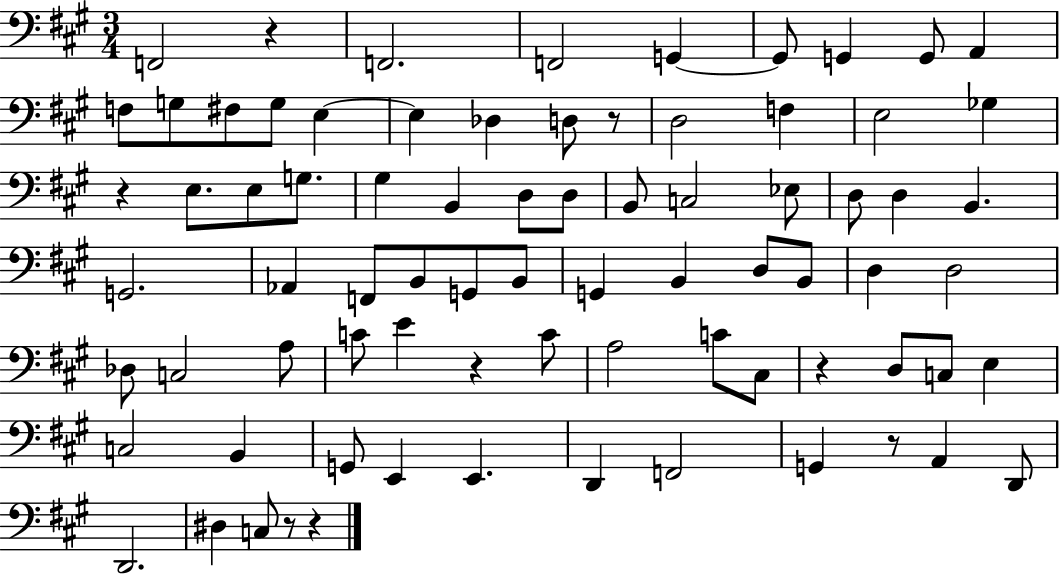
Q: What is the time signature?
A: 3/4